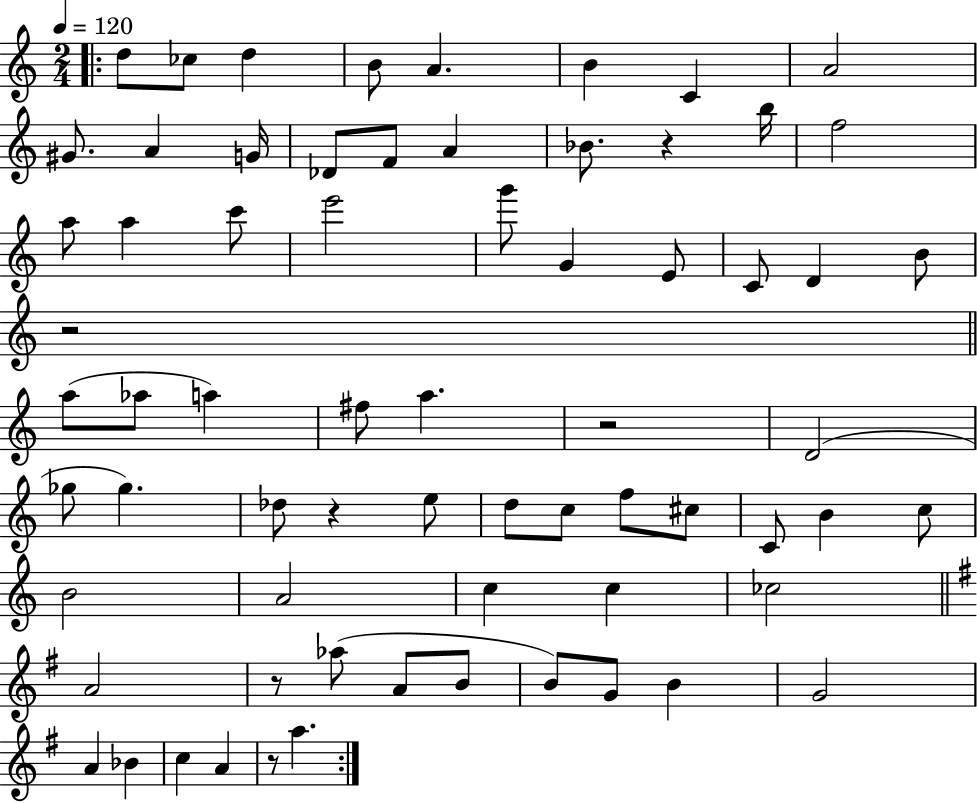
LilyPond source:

{
  \clef treble
  \numericTimeSignature
  \time 2/4
  \key c \major
  \tempo 4 = 120
  \repeat volta 2 { \bar ".|:" d''8 ces''8 d''4 | b'8 a'4. | b'4 c'4 | a'2 | \break gis'8. a'4 g'16 | des'8 f'8 a'4 | bes'8. r4 b''16 | f''2 | \break a''8 a''4 c'''8 | e'''2 | g'''8 g'4 e'8 | c'8 d'4 b'8 | \break r2 | \bar "||" \break \key c \major a''8( aes''8 a''4) | fis''8 a''4. | r2 | d'2( | \break ges''8 ges''4.) | des''8 r4 e''8 | d''8 c''8 f''8 cis''8 | c'8 b'4 c''8 | \break b'2 | a'2 | c''4 c''4 | ces''2 | \break \bar "||" \break \key g \major a'2 | r8 aes''8( a'8 b'8 | b'8) g'8 b'4 | g'2 | \break a'4 bes'4 | c''4 a'4 | r8 a''4. | }
}